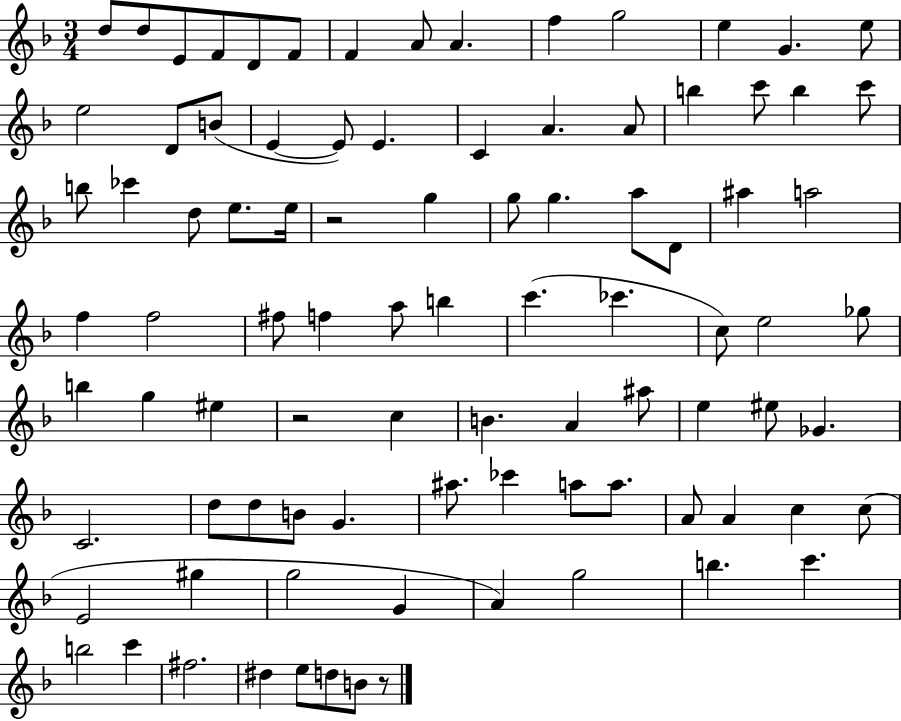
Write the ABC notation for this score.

X:1
T:
M:3/4
L:1/8
K:F
d d E F D F | F2 A A3 | f2 g4 | e2 G3 e |
e4 D (=B | E2- E) E3 | C2 A3 A | =b2 c' =b2 c' |
=b _c'2 d e3/2 e/2 | z4 g2 | g g3 a D | ^a2 =a4 |
f2 f4 | ^f =f2 a =b2 | (c'3 _c'3 | c) e4 _g |
=b2 g2 ^e2 | z4 c2 | =B3 A2 ^a | e2 ^e _G3 |
C6 | d d =B G3 | ^a3/2 _c'2 =a =a3/2 | A A2 c2 (c |
E4 ^g2 | g4 G2 | A2) g4 | =b3 c'3 |
=b4 c'2 | ^f6 | ^d2 e =d =B z |]